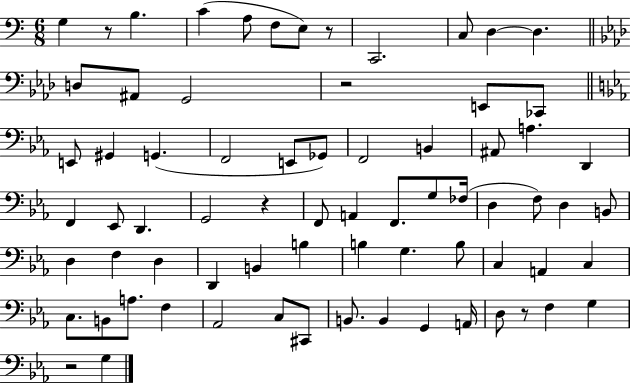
G3/q R/e B3/q. C4/q A3/e F3/e E3/e R/e C2/h. C3/e D3/q D3/q. D3/e A#2/e G2/h R/h E2/e Cb2/e E2/e G#2/q G2/q. F2/h E2/e Gb2/e F2/h B2/q A#2/e A3/q. D2/q F2/q Eb2/e D2/q. G2/h R/q F2/e A2/q F2/e. G3/e Fb3/s D3/q F3/e D3/q B2/e D3/q F3/q D3/q D2/q B2/q B3/q B3/q G3/q. B3/e C3/q A2/q C3/q C3/e. B2/e A3/e. F3/q Ab2/h C3/e C#2/e B2/e. B2/q G2/q A2/s D3/e R/e F3/q G3/q R/h G3/q